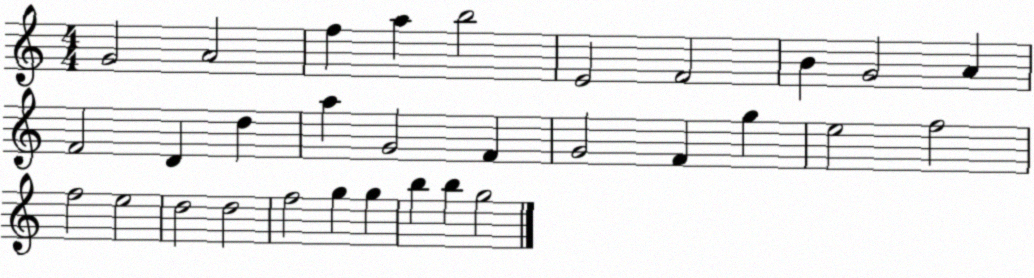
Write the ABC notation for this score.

X:1
T:
M:4/4
L:1/8
K:C
G4 A4 | f2 a2 b4 | E4 F4 | B2 G4 A2 |
F4 D2 d2 | a2 G4 F2 | G4 F2 g2 | e4 f4 |
f4 e4 | d4 d4 | f4 g2 g2 | b2 b2 g4 |]